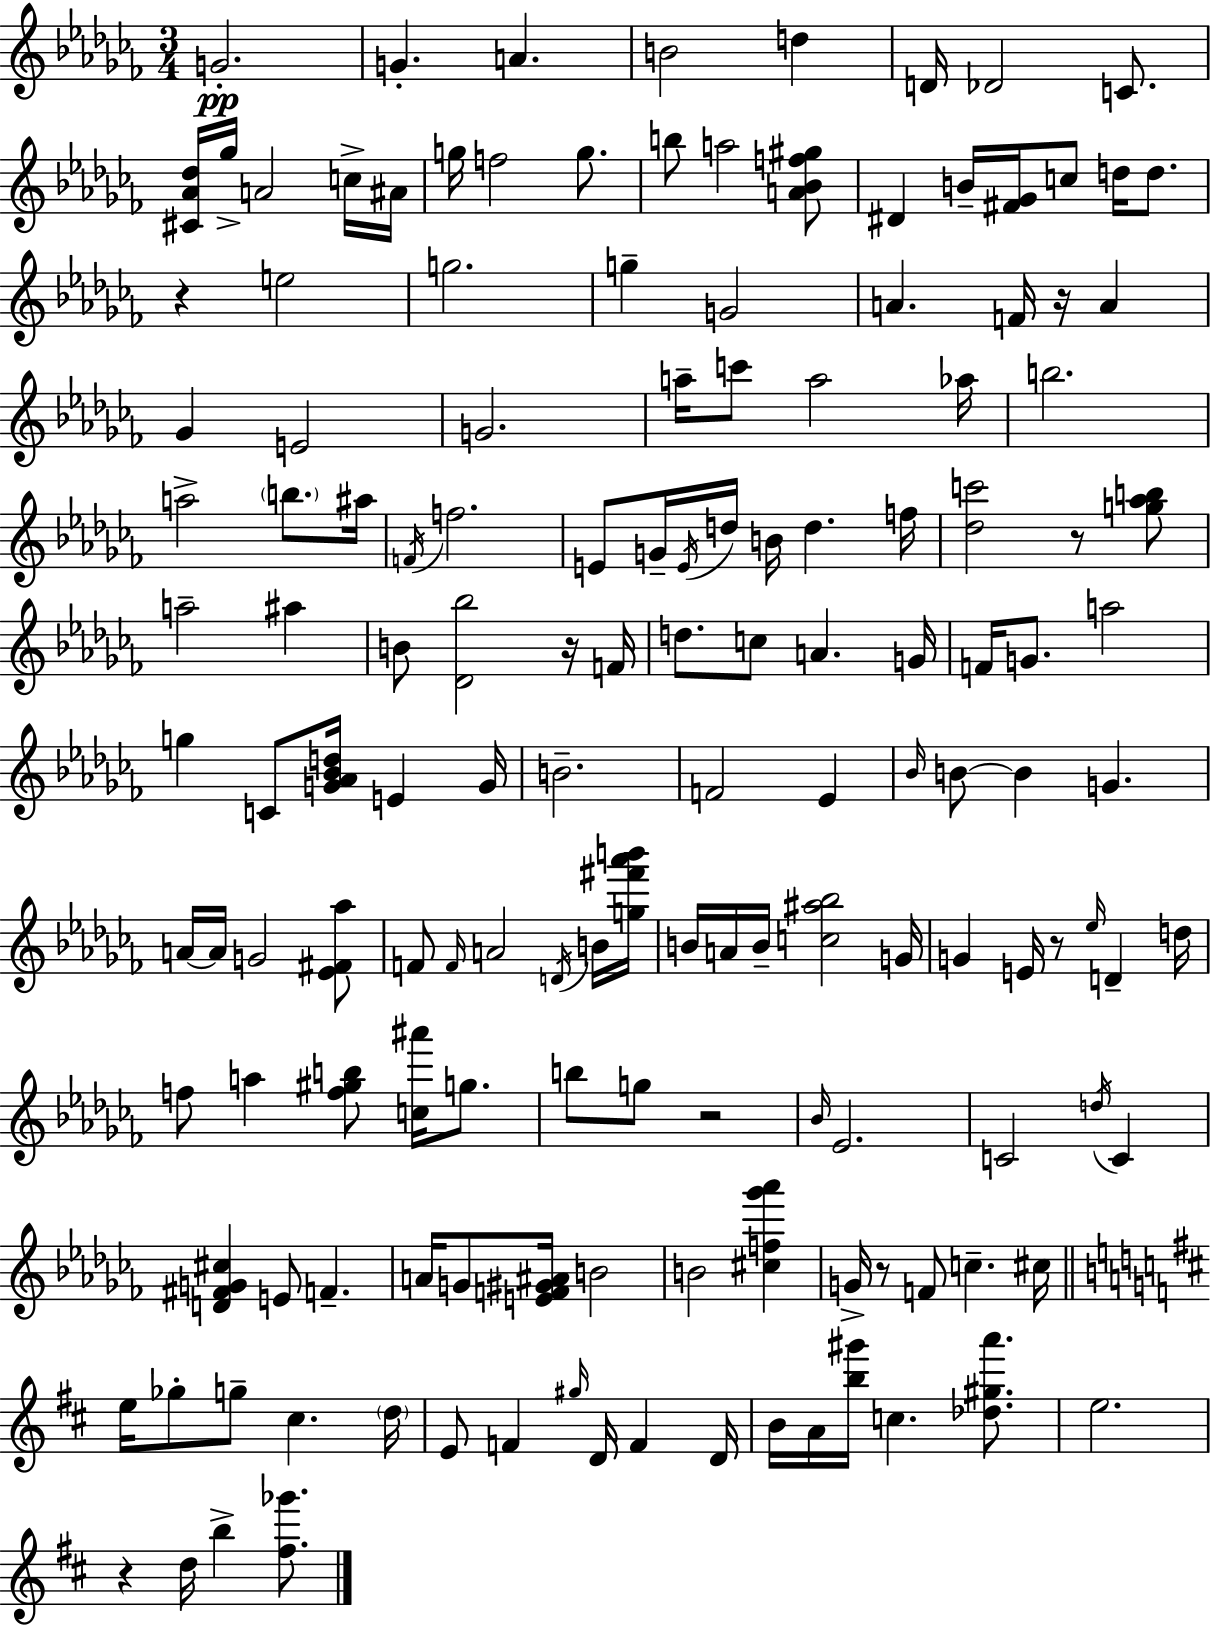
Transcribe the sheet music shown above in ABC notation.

X:1
T:
M:3/4
L:1/8
K:Abm
!pp!.=G6 | .=G3 =A3 | =B4 =d2 | =D/2 _D4 =C3/2 |
[^CAd]/2 !accent!g/2 =A4 !accent!=c/2 ^A/2 | =g/2 =f4 =g3/2 | =b =a4 [=A_B=f^g] | ^D2 !tenuto!=B/2 [^FG]/2 =c =d/2 =d3/2 |
z2 =e4 | =g6 | !tenuto!=g2 =G4 | =A3 =F/2 z/2 =A2 |
G2 =E4 | =G6 | !tenuto!=a/2 =c' =a4 _a/2 | =b6 |
!accent!=a4 =b3/2 ^a/2 | {/=F/2} =f6 | =E !tenuto!=G/2 {/=E/2} =d/2 =B/2 =d3 =f/2 | [d=c']4 z [=ga=b] |
!tenuto!=a4 ^a2 | =B [D_b]4 z/2 =F/2 | =d3/2 =c =A3 =G/2 | =F/2 =G3/2 =a4 |
=g2 =C [=GAB=d]/2 =E2 =G/2 | !tenuto!=B6 | =F4 E2 | {B/2} =B- =B2 =G3 |
=A/2- =A/2 =G4 [E^F_a] | =F {=F/2} =A4 {/=D/2} =B/2 [=g^f'_a'=b']/2 | =B/2 =A/2 !tenuto!=B/2 [=c^a_b]4 =G/2 | =G2 =E/2 z {_e/2} !tenuto!=D2 =d/2 |
=f =a2 [=f^g=b] [=c^a']/2 =g3/2 | =b =g z4 | {B/2} E6 | =C4 {/=d/2} =C2 |
[=D^F=G^c]2 =E !tenuto!=F3 | =A/2 =G [=E=F^G^A]/2 =B4 | =B4 [^c=fg'a']2 | !accent!=G/2 z =F !tenuto!=c3 ^c/2 ||
K:D
e/2 ._g !tenuto!=g c3 d/2 | E =F2 {^g/2} D/2 =F2 D/2 | B/2 A/2 [b^g']/2 =c3 [_d^ga']3/2 | e6 |
z2 d/2 !accent!b2 [f_g']3/2 |]